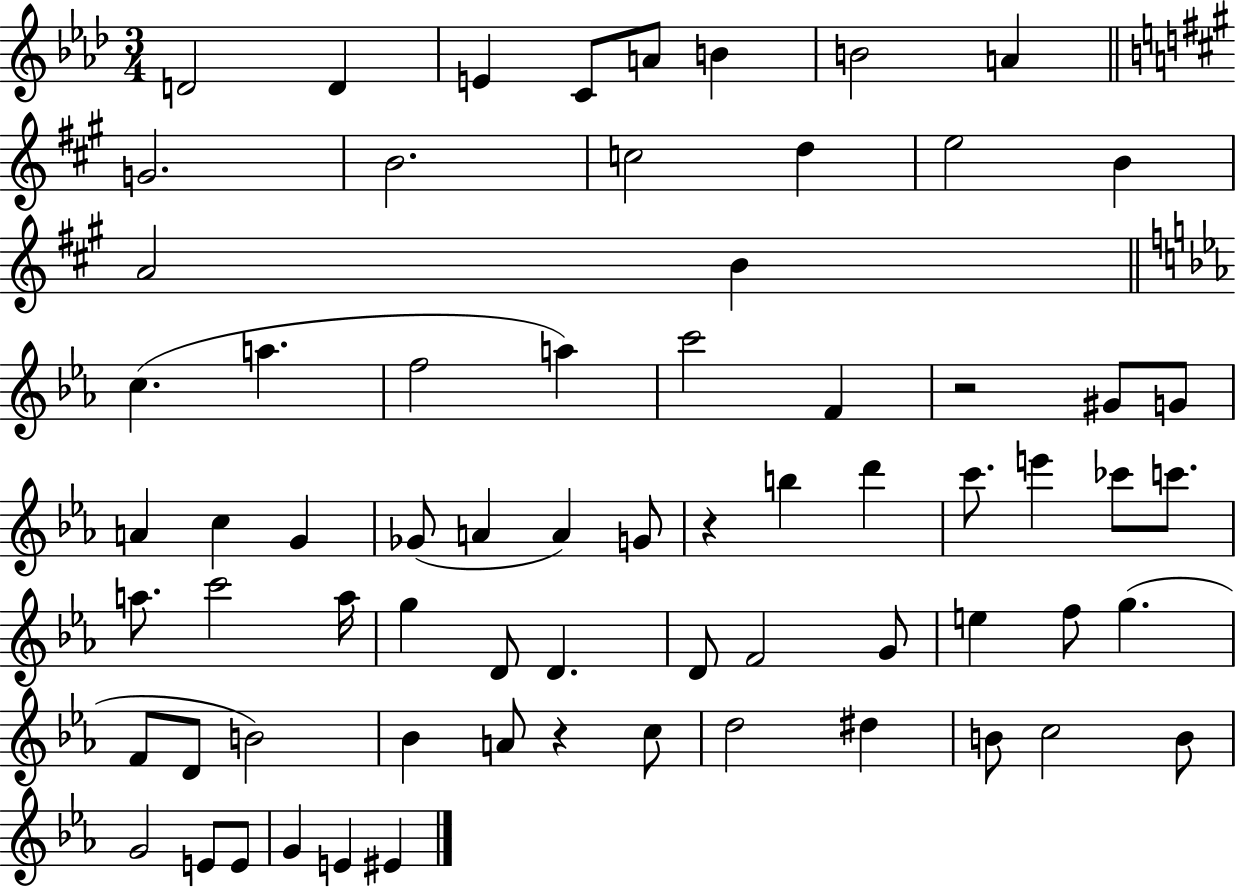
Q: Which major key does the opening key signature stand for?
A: Ab major